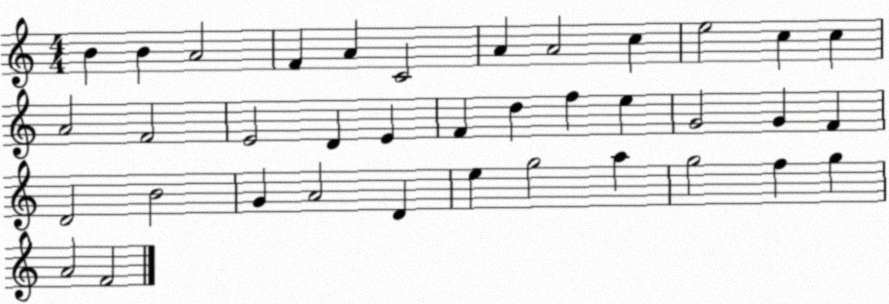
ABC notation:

X:1
T:
M:4/4
L:1/8
K:C
B2 B2 A4 | F2 A2 C4 | A2 A4 c2 | e4 c2 c2 |
A4 F4 | E4 D2 E2 | F2 d2 f2 e2 | G4 G2 F2 |
D4 B4 | G2 A4 D2 | e2 g4 a2 | g4 f2 g2 |
A4 F4 |]